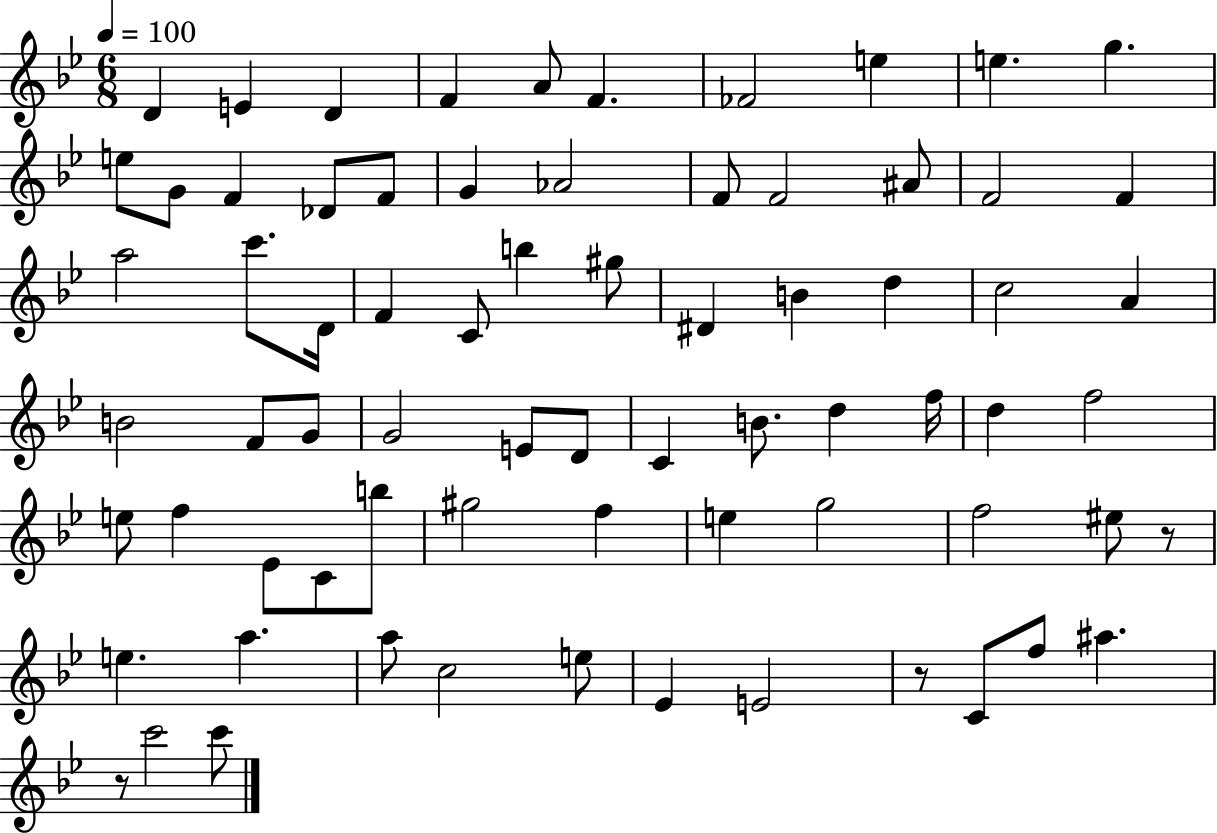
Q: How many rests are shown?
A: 3